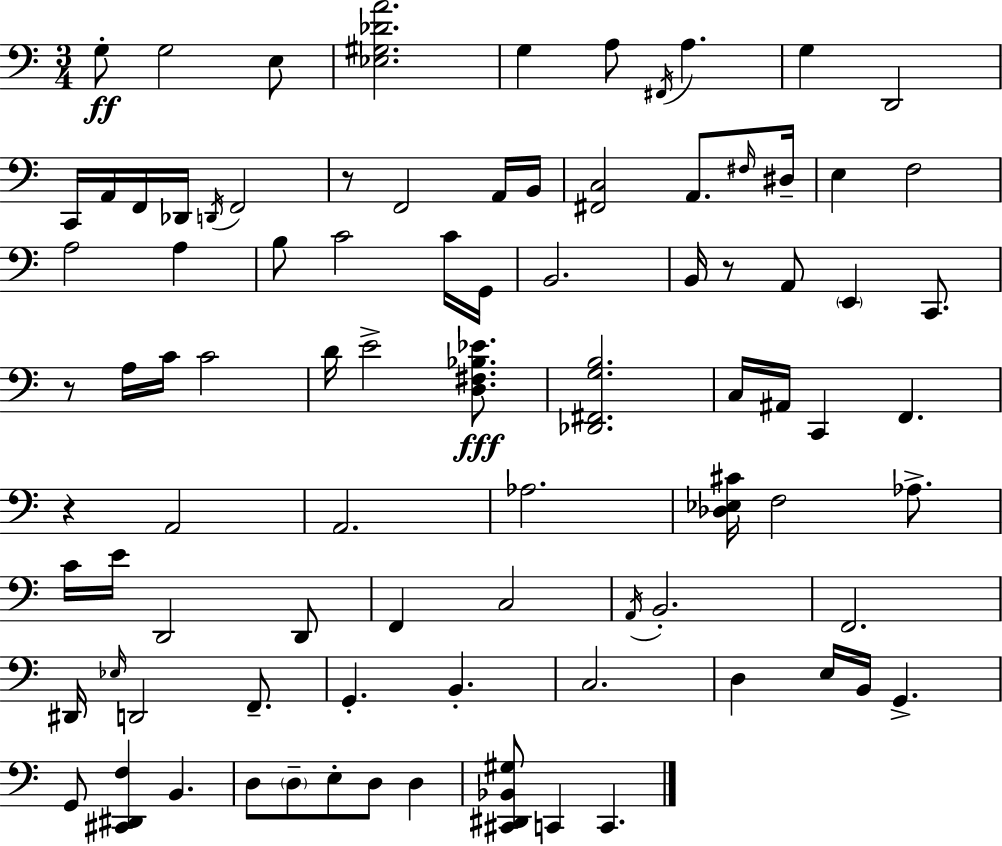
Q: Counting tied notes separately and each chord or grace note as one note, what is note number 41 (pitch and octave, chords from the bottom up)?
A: E4